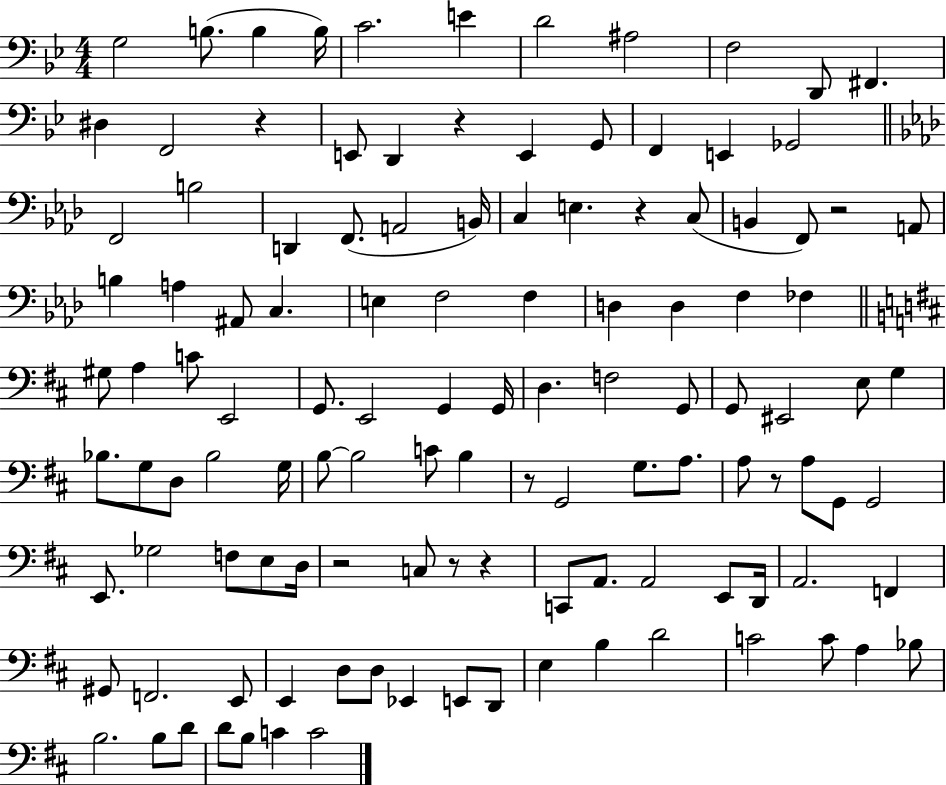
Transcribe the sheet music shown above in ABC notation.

X:1
T:
M:4/4
L:1/8
K:Bb clef=bass
G,4 (=B,3/2 =B,2 =B,/2) | C6 =E2 | D4 ^A,4 | F,4 D,, ^F,,3 |
^D,2 F,,4 z2 | =E,, D,,2 z2 =E,,2 G,, | F,,2 =E,,2 _G,,4 ||
K:Ab clef=bass
F,,4 =B,4 | =D,,2 (F,,3/2 =A,,4 =B,,/2) | C,2 =E,3 z2 (C, | =B,,2 F,,) z4 =A,, |
=B,2 =A,2 ^A,, C,3 | =E,2 F,4 F,2 | =D,2 =D,2 F,2 _F,2 ||
K:D clef=bass
^G, A,2 =C E,,4 | G,,3/2 E,,4 G,,2 G,,/2 | D,3 =F,4 G,, | G,, ^E,,4 =E, G,2 |
_B,3/2 G, D, _B,4 G,/2 | B,- B,4 =C B,2 | z G,,4 G,3/2 A,3/2 | A, z A, G,, G,,4 |
E,,3/2 _G,4 =F, E, D,/2 | z4 =C, z z2 | =C,, A,,3/2 A,,4 E,, D,,/2 | A,,6 =F,,2 |
^G,, =F,,6 E,, | E,,2 D, D, _E,,2 =E,, D,, | E,2 B,2 D4 | =C4 =C A,2 _B, |
B,6 B, D | D B, =C2 =C4 |]